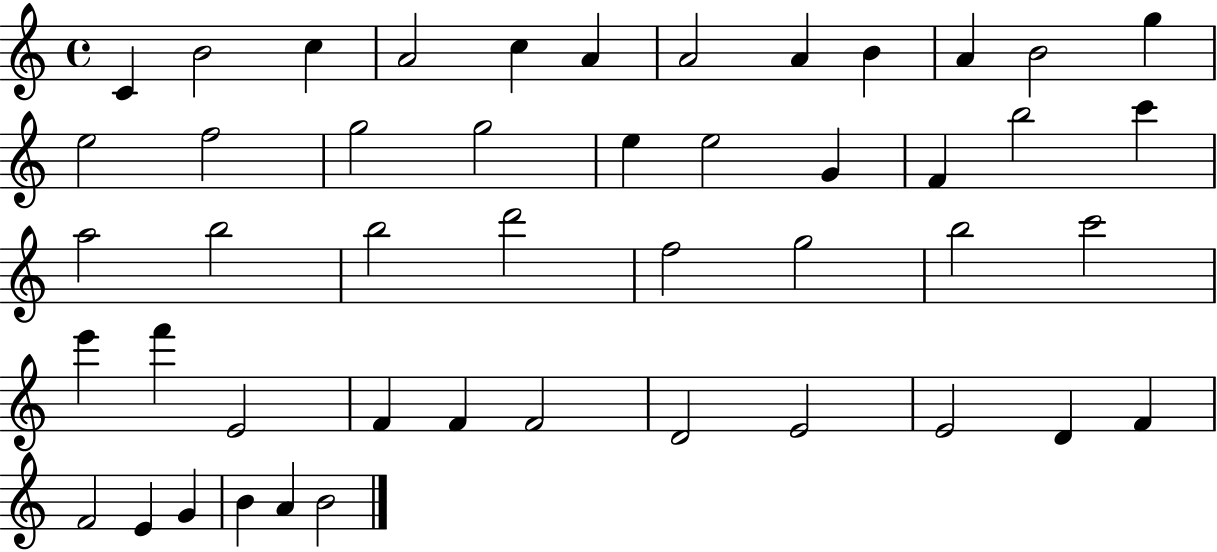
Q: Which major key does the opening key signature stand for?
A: C major